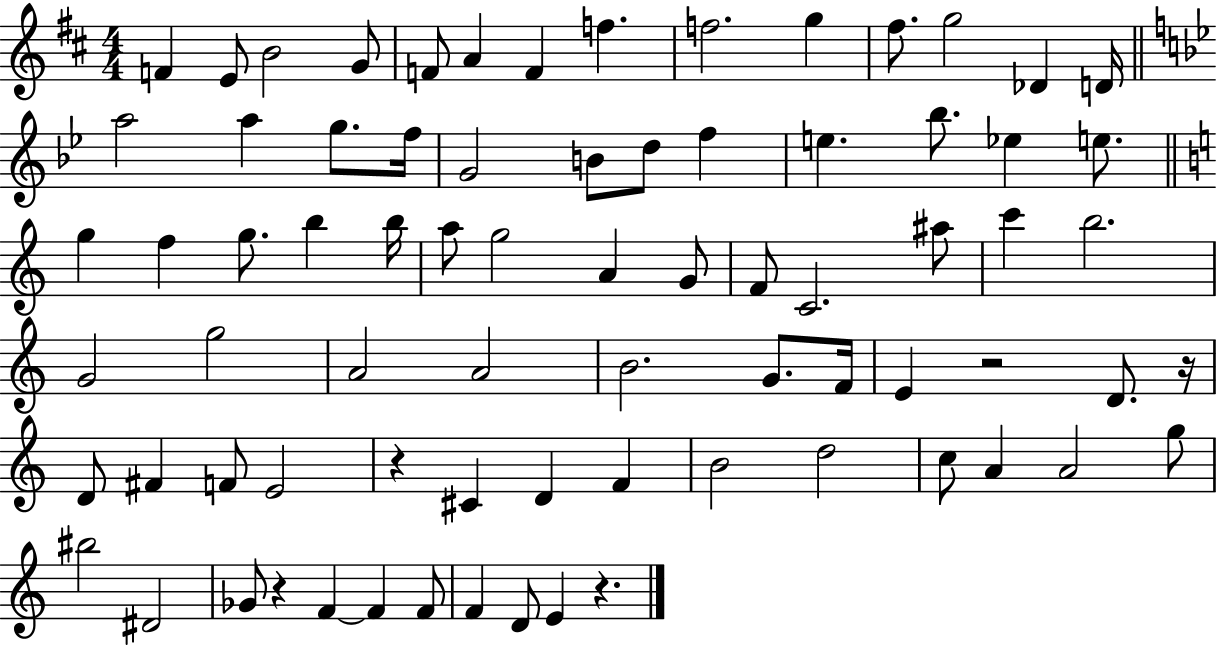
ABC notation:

X:1
T:
M:4/4
L:1/8
K:D
=F2 E B4 G | =F A2 =F2 =f3 | =f6 g2 | f3/2 g4 _D2 =D/2 ||
K:Bb
a4 a2 g3/2 f/2 | G4 =B d f2 | =e3 b3/2 _e2 =e3/2 ||
K:C
g2 f2 g3/2 b2 b/2 | a g4 A2 G | F C6 ^a | c'2 b6 |
G4 g4 | A4 A4 | B6 G3/2 F/2 | E2 z4 D3/2 z/2 |
D ^F2 =F E4 | z2 ^C2 D2 F2 | B4 d4 | c A2 A4 g |
^b4 ^D4 | _G z2 F2- F2 F | F2 D E2 z3 |]